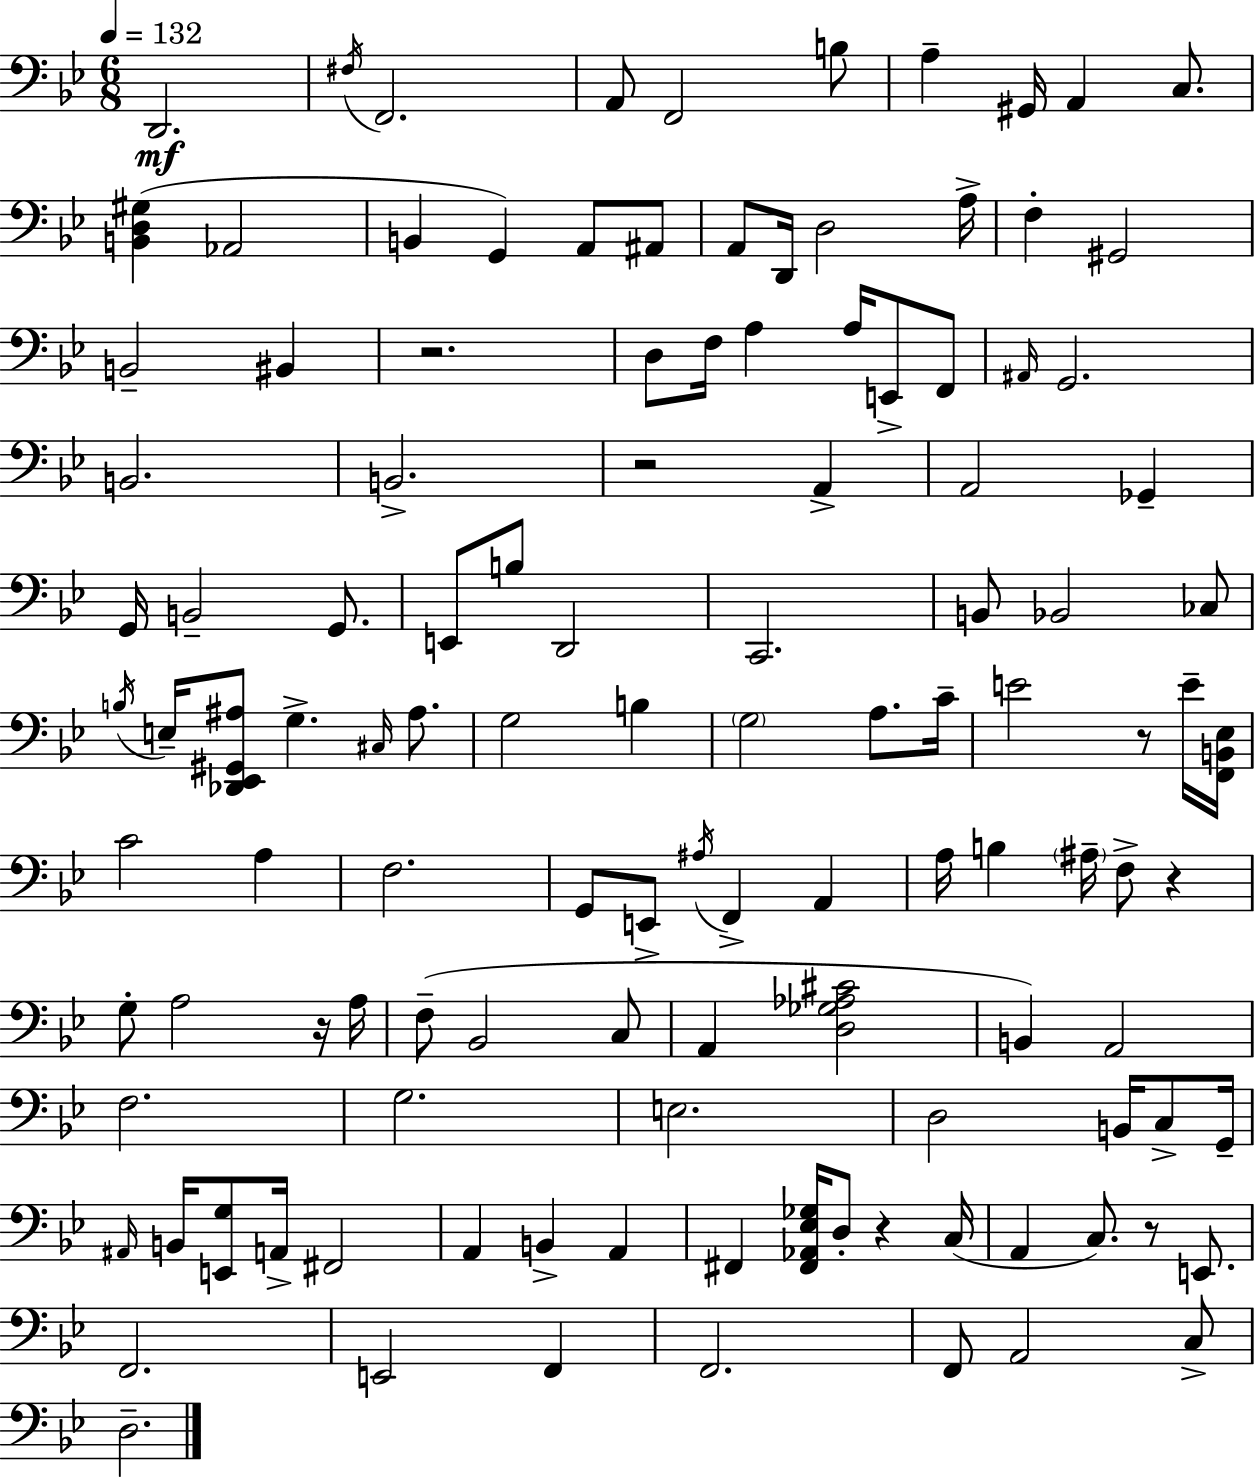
D2/h. {F#3/s} F2/h. A2/e F2/h B3/e A3/q G#2/s A2/q C3/e. [B2,D3,G#3]/q Ab2/h B2/q G2/q A2/e A#2/e A2/e D2/s D3/h A3/s F3/q G#2/h B2/h B#2/q R/h. D3/e F3/s A3/q A3/s E2/e F2/e {A#2/s} G2/h. B2/h. B2/h. R/h A2/q A2/h Gb2/q G2/s B2/h G2/e. E2/e B3/e D2/h C2/h. B2/e Bb2/h Cb3/e {B3/s} E3/s [Db2,Eb2,G#2,A#3]/e G3/q. {C#3/s} A#3/e. G3/h B3/q G3/h A3/e. C4/s E4/h R/e E4/s [F2,B2,Eb3]/s C4/h A3/q F3/h. G2/e E2/e {A#3/s} F2/q A2/q A3/s B3/q A#3/s F3/e R/q G3/e A3/h R/s A3/s F3/e Bb2/h C3/e A2/q [D3,Gb3,Ab3,C#4]/h B2/q A2/h F3/h. G3/h. E3/h. D3/h B2/s C3/e G2/s {A#2/s} B2/s [E2,G3]/e A2/s F#2/h A2/q B2/q A2/q F#2/q [F#2,Ab2,Eb3,Gb3]/s D3/e R/q C3/s A2/q C3/e. R/e E2/e. F2/h. E2/h F2/q F2/h. F2/e A2/h C3/e D3/h.